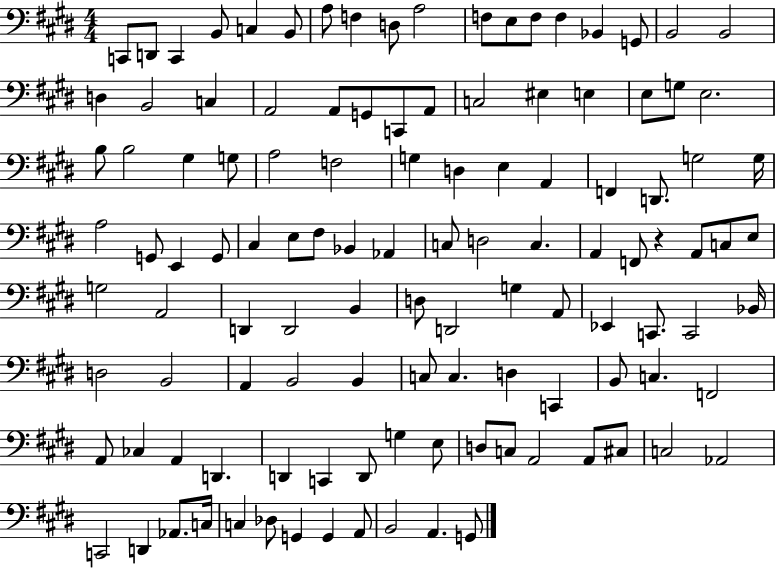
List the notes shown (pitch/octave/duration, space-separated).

C2/e D2/e C2/q B2/e C3/q B2/e A3/e F3/q D3/e A3/h F3/e E3/e F3/e F3/q Bb2/q G2/e B2/h B2/h D3/q B2/h C3/q A2/h A2/e G2/e C2/e A2/e C3/h E#3/q E3/q E3/e G3/e E3/h. B3/e B3/h G#3/q G3/e A3/h F3/h G3/q D3/q E3/q A2/q F2/q D2/e. G3/h G3/s A3/h G2/e E2/q G2/e C#3/q E3/e F#3/e Bb2/q Ab2/q C3/e D3/h C3/q. A2/q F2/e R/q A2/e C3/e E3/e G3/h A2/h D2/q D2/h B2/q D3/e D2/h G3/q A2/e Eb2/q C2/e. C2/h Bb2/s D3/h B2/h A2/q B2/h B2/q C3/e C3/q. D3/q C2/q B2/e C3/q. F2/h A2/e Cb3/q A2/q D2/q. D2/q C2/q D2/e G3/q E3/e D3/e C3/e A2/h A2/e C#3/e C3/h Ab2/h C2/h D2/q Ab2/e. C3/s C3/q Db3/e G2/q G2/q A2/e B2/h A2/q. G2/e